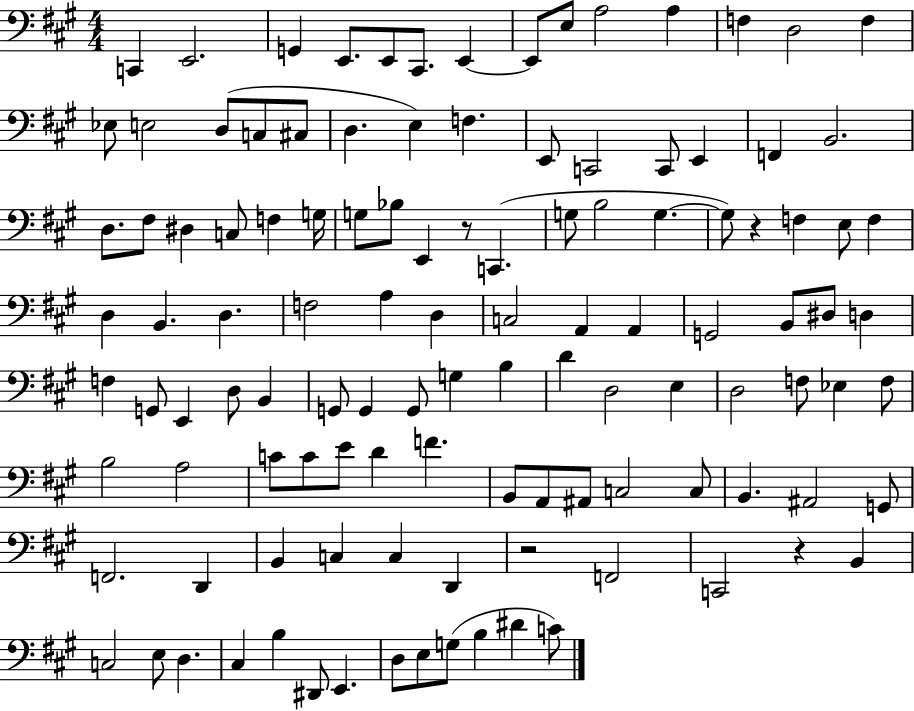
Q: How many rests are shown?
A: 4